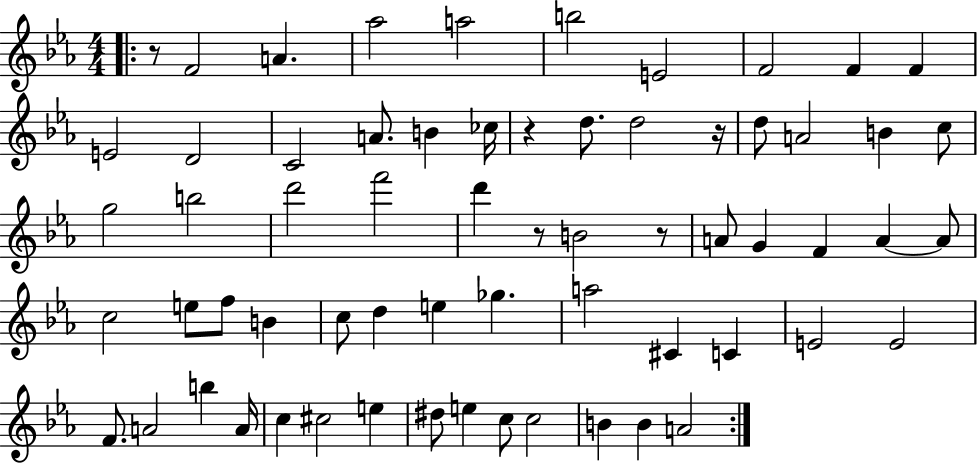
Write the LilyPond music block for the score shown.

{
  \clef treble
  \numericTimeSignature
  \time 4/4
  \key ees \major
  \repeat volta 2 { \bar ".|:" r8 f'2 a'4. | aes''2 a''2 | b''2 e'2 | f'2 f'4 f'4 | \break e'2 d'2 | c'2 a'8. b'4 ces''16 | r4 d''8. d''2 r16 | d''8 a'2 b'4 c''8 | \break g''2 b''2 | d'''2 f'''2 | d'''4 r8 b'2 r8 | a'8 g'4 f'4 a'4~ a'8 | \break c''2 e''8 f''8 b'4 | c''8 d''4 e''4 ges''4. | a''2 cis'4 c'4 | e'2 e'2 | \break f'8. a'2 b''4 a'16 | c''4 cis''2 e''4 | dis''8 e''4 c''8 c''2 | b'4 b'4 a'2 | \break }
}